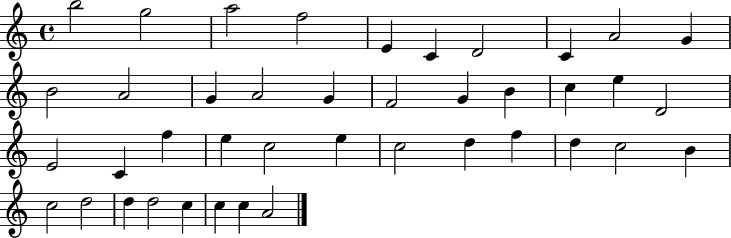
B5/h G5/h A5/h F5/h E4/q C4/q D4/h C4/q A4/h G4/q B4/h A4/h G4/q A4/h G4/q F4/h G4/q B4/q C5/q E5/q D4/h E4/h C4/q F5/q E5/q C5/h E5/q C5/h D5/q F5/q D5/q C5/h B4/q C5/h D5/h D5/q D5/h C5/q C5/q C5/q A4/h